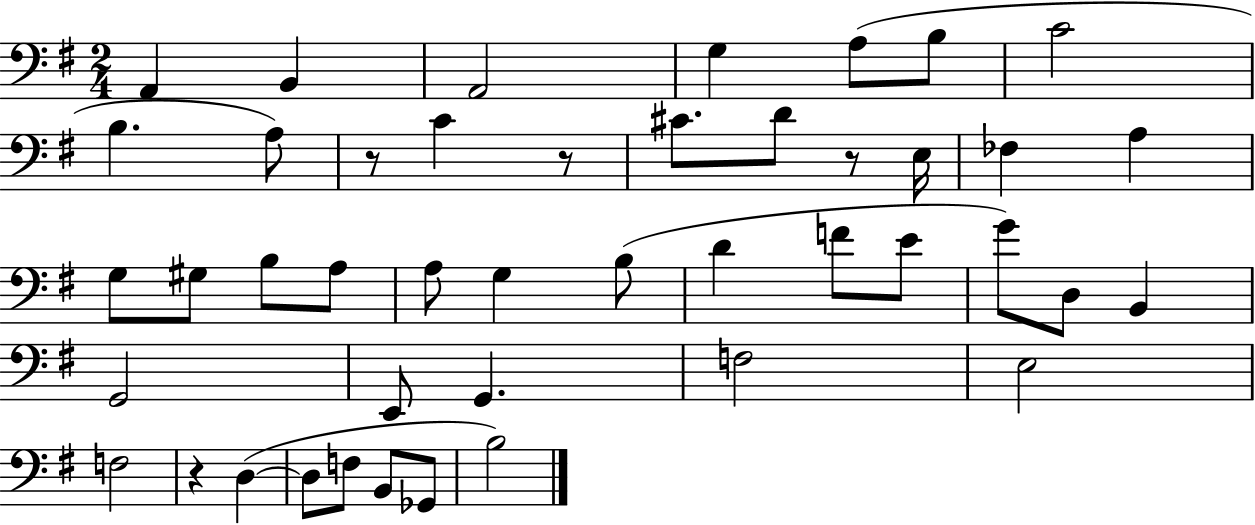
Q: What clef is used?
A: bass